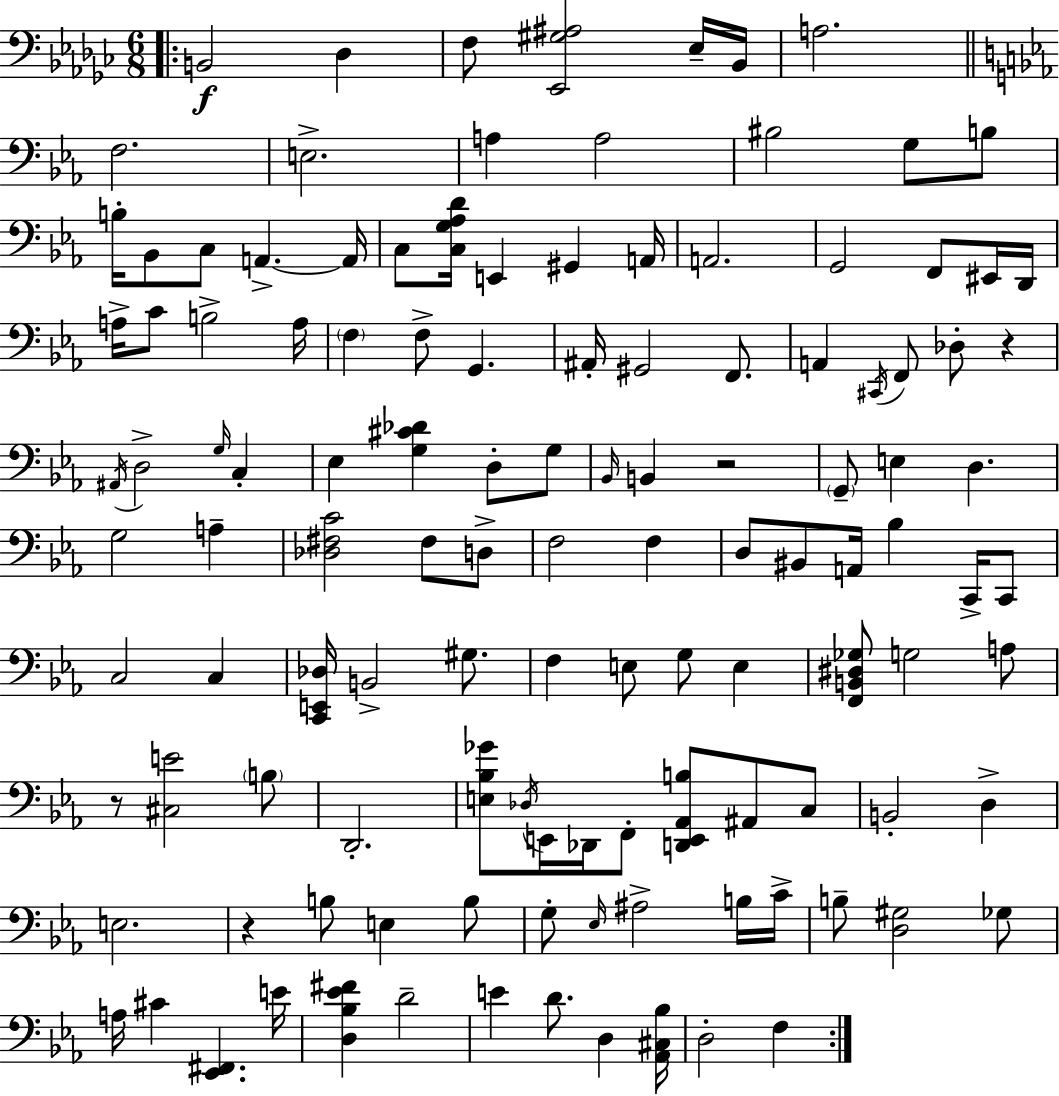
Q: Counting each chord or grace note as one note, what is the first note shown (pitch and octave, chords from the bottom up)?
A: B2